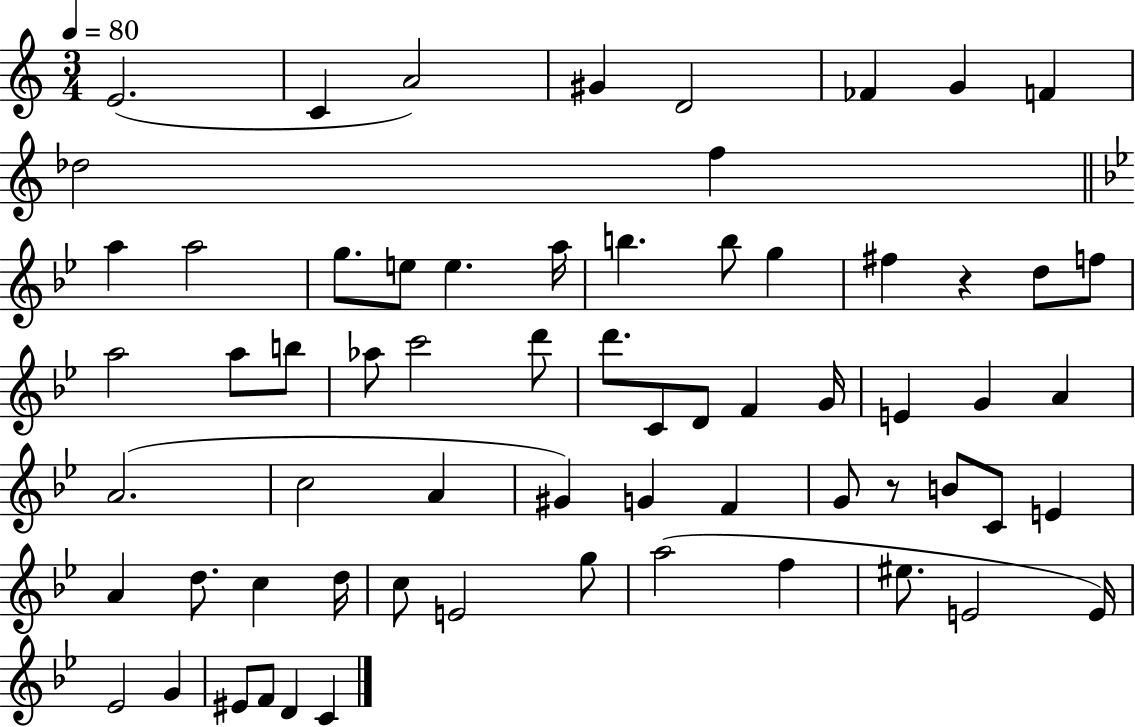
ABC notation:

X:1
T:
M:3/4
L:1/8
Q:1/4=80
K:C
(E6 | C2 A4) | ^G2 D4 | _F2 G2 =F2 |
_d4 f2 ||
K:Bb
a2 a4 | g3/2 =e =e3 a/2 | =b3 =b g2 | ^f2 z2 d =f |
a4 a =b | _a c'4 d' | d'3/2 C D F2 G/2 | =E2 G2 A2 |
(A6 | c4 A2 | ^G2) =G2 F2 | G z =B C =E2 |
A2 d3/2 c2 d/2 | c =E4 g | (a4 f2 | ^e3/2 =E4 =E/2) |
E4 G2 | ^E F D2 C2 |]